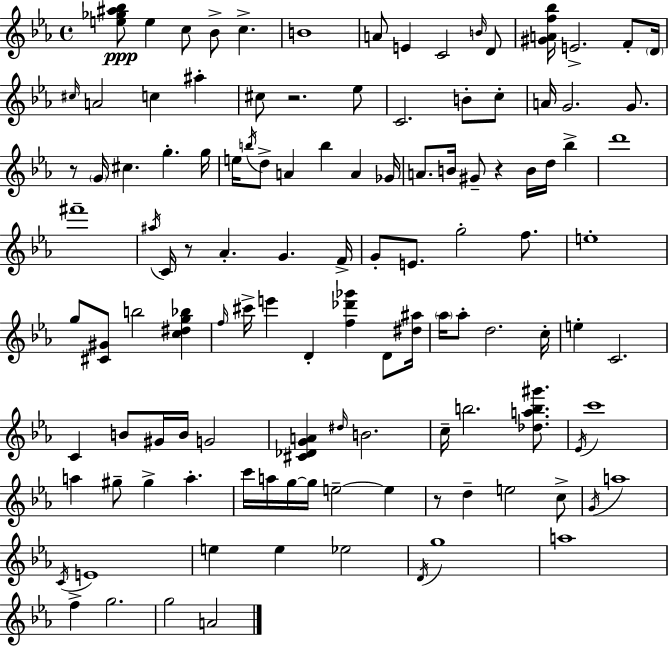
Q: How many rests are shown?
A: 5